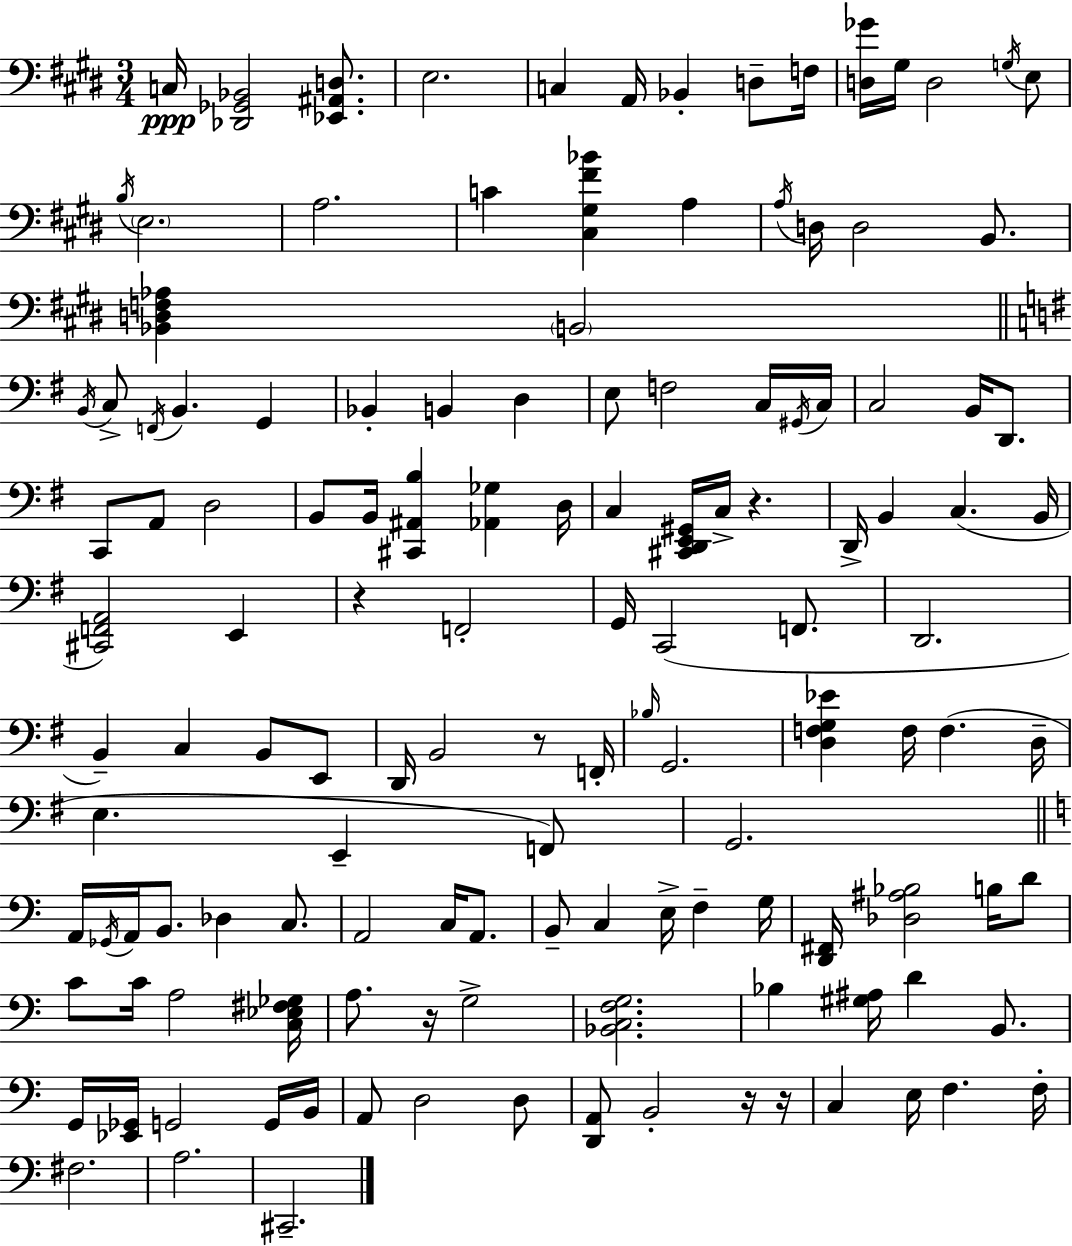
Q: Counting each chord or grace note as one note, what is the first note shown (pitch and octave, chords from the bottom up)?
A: C3